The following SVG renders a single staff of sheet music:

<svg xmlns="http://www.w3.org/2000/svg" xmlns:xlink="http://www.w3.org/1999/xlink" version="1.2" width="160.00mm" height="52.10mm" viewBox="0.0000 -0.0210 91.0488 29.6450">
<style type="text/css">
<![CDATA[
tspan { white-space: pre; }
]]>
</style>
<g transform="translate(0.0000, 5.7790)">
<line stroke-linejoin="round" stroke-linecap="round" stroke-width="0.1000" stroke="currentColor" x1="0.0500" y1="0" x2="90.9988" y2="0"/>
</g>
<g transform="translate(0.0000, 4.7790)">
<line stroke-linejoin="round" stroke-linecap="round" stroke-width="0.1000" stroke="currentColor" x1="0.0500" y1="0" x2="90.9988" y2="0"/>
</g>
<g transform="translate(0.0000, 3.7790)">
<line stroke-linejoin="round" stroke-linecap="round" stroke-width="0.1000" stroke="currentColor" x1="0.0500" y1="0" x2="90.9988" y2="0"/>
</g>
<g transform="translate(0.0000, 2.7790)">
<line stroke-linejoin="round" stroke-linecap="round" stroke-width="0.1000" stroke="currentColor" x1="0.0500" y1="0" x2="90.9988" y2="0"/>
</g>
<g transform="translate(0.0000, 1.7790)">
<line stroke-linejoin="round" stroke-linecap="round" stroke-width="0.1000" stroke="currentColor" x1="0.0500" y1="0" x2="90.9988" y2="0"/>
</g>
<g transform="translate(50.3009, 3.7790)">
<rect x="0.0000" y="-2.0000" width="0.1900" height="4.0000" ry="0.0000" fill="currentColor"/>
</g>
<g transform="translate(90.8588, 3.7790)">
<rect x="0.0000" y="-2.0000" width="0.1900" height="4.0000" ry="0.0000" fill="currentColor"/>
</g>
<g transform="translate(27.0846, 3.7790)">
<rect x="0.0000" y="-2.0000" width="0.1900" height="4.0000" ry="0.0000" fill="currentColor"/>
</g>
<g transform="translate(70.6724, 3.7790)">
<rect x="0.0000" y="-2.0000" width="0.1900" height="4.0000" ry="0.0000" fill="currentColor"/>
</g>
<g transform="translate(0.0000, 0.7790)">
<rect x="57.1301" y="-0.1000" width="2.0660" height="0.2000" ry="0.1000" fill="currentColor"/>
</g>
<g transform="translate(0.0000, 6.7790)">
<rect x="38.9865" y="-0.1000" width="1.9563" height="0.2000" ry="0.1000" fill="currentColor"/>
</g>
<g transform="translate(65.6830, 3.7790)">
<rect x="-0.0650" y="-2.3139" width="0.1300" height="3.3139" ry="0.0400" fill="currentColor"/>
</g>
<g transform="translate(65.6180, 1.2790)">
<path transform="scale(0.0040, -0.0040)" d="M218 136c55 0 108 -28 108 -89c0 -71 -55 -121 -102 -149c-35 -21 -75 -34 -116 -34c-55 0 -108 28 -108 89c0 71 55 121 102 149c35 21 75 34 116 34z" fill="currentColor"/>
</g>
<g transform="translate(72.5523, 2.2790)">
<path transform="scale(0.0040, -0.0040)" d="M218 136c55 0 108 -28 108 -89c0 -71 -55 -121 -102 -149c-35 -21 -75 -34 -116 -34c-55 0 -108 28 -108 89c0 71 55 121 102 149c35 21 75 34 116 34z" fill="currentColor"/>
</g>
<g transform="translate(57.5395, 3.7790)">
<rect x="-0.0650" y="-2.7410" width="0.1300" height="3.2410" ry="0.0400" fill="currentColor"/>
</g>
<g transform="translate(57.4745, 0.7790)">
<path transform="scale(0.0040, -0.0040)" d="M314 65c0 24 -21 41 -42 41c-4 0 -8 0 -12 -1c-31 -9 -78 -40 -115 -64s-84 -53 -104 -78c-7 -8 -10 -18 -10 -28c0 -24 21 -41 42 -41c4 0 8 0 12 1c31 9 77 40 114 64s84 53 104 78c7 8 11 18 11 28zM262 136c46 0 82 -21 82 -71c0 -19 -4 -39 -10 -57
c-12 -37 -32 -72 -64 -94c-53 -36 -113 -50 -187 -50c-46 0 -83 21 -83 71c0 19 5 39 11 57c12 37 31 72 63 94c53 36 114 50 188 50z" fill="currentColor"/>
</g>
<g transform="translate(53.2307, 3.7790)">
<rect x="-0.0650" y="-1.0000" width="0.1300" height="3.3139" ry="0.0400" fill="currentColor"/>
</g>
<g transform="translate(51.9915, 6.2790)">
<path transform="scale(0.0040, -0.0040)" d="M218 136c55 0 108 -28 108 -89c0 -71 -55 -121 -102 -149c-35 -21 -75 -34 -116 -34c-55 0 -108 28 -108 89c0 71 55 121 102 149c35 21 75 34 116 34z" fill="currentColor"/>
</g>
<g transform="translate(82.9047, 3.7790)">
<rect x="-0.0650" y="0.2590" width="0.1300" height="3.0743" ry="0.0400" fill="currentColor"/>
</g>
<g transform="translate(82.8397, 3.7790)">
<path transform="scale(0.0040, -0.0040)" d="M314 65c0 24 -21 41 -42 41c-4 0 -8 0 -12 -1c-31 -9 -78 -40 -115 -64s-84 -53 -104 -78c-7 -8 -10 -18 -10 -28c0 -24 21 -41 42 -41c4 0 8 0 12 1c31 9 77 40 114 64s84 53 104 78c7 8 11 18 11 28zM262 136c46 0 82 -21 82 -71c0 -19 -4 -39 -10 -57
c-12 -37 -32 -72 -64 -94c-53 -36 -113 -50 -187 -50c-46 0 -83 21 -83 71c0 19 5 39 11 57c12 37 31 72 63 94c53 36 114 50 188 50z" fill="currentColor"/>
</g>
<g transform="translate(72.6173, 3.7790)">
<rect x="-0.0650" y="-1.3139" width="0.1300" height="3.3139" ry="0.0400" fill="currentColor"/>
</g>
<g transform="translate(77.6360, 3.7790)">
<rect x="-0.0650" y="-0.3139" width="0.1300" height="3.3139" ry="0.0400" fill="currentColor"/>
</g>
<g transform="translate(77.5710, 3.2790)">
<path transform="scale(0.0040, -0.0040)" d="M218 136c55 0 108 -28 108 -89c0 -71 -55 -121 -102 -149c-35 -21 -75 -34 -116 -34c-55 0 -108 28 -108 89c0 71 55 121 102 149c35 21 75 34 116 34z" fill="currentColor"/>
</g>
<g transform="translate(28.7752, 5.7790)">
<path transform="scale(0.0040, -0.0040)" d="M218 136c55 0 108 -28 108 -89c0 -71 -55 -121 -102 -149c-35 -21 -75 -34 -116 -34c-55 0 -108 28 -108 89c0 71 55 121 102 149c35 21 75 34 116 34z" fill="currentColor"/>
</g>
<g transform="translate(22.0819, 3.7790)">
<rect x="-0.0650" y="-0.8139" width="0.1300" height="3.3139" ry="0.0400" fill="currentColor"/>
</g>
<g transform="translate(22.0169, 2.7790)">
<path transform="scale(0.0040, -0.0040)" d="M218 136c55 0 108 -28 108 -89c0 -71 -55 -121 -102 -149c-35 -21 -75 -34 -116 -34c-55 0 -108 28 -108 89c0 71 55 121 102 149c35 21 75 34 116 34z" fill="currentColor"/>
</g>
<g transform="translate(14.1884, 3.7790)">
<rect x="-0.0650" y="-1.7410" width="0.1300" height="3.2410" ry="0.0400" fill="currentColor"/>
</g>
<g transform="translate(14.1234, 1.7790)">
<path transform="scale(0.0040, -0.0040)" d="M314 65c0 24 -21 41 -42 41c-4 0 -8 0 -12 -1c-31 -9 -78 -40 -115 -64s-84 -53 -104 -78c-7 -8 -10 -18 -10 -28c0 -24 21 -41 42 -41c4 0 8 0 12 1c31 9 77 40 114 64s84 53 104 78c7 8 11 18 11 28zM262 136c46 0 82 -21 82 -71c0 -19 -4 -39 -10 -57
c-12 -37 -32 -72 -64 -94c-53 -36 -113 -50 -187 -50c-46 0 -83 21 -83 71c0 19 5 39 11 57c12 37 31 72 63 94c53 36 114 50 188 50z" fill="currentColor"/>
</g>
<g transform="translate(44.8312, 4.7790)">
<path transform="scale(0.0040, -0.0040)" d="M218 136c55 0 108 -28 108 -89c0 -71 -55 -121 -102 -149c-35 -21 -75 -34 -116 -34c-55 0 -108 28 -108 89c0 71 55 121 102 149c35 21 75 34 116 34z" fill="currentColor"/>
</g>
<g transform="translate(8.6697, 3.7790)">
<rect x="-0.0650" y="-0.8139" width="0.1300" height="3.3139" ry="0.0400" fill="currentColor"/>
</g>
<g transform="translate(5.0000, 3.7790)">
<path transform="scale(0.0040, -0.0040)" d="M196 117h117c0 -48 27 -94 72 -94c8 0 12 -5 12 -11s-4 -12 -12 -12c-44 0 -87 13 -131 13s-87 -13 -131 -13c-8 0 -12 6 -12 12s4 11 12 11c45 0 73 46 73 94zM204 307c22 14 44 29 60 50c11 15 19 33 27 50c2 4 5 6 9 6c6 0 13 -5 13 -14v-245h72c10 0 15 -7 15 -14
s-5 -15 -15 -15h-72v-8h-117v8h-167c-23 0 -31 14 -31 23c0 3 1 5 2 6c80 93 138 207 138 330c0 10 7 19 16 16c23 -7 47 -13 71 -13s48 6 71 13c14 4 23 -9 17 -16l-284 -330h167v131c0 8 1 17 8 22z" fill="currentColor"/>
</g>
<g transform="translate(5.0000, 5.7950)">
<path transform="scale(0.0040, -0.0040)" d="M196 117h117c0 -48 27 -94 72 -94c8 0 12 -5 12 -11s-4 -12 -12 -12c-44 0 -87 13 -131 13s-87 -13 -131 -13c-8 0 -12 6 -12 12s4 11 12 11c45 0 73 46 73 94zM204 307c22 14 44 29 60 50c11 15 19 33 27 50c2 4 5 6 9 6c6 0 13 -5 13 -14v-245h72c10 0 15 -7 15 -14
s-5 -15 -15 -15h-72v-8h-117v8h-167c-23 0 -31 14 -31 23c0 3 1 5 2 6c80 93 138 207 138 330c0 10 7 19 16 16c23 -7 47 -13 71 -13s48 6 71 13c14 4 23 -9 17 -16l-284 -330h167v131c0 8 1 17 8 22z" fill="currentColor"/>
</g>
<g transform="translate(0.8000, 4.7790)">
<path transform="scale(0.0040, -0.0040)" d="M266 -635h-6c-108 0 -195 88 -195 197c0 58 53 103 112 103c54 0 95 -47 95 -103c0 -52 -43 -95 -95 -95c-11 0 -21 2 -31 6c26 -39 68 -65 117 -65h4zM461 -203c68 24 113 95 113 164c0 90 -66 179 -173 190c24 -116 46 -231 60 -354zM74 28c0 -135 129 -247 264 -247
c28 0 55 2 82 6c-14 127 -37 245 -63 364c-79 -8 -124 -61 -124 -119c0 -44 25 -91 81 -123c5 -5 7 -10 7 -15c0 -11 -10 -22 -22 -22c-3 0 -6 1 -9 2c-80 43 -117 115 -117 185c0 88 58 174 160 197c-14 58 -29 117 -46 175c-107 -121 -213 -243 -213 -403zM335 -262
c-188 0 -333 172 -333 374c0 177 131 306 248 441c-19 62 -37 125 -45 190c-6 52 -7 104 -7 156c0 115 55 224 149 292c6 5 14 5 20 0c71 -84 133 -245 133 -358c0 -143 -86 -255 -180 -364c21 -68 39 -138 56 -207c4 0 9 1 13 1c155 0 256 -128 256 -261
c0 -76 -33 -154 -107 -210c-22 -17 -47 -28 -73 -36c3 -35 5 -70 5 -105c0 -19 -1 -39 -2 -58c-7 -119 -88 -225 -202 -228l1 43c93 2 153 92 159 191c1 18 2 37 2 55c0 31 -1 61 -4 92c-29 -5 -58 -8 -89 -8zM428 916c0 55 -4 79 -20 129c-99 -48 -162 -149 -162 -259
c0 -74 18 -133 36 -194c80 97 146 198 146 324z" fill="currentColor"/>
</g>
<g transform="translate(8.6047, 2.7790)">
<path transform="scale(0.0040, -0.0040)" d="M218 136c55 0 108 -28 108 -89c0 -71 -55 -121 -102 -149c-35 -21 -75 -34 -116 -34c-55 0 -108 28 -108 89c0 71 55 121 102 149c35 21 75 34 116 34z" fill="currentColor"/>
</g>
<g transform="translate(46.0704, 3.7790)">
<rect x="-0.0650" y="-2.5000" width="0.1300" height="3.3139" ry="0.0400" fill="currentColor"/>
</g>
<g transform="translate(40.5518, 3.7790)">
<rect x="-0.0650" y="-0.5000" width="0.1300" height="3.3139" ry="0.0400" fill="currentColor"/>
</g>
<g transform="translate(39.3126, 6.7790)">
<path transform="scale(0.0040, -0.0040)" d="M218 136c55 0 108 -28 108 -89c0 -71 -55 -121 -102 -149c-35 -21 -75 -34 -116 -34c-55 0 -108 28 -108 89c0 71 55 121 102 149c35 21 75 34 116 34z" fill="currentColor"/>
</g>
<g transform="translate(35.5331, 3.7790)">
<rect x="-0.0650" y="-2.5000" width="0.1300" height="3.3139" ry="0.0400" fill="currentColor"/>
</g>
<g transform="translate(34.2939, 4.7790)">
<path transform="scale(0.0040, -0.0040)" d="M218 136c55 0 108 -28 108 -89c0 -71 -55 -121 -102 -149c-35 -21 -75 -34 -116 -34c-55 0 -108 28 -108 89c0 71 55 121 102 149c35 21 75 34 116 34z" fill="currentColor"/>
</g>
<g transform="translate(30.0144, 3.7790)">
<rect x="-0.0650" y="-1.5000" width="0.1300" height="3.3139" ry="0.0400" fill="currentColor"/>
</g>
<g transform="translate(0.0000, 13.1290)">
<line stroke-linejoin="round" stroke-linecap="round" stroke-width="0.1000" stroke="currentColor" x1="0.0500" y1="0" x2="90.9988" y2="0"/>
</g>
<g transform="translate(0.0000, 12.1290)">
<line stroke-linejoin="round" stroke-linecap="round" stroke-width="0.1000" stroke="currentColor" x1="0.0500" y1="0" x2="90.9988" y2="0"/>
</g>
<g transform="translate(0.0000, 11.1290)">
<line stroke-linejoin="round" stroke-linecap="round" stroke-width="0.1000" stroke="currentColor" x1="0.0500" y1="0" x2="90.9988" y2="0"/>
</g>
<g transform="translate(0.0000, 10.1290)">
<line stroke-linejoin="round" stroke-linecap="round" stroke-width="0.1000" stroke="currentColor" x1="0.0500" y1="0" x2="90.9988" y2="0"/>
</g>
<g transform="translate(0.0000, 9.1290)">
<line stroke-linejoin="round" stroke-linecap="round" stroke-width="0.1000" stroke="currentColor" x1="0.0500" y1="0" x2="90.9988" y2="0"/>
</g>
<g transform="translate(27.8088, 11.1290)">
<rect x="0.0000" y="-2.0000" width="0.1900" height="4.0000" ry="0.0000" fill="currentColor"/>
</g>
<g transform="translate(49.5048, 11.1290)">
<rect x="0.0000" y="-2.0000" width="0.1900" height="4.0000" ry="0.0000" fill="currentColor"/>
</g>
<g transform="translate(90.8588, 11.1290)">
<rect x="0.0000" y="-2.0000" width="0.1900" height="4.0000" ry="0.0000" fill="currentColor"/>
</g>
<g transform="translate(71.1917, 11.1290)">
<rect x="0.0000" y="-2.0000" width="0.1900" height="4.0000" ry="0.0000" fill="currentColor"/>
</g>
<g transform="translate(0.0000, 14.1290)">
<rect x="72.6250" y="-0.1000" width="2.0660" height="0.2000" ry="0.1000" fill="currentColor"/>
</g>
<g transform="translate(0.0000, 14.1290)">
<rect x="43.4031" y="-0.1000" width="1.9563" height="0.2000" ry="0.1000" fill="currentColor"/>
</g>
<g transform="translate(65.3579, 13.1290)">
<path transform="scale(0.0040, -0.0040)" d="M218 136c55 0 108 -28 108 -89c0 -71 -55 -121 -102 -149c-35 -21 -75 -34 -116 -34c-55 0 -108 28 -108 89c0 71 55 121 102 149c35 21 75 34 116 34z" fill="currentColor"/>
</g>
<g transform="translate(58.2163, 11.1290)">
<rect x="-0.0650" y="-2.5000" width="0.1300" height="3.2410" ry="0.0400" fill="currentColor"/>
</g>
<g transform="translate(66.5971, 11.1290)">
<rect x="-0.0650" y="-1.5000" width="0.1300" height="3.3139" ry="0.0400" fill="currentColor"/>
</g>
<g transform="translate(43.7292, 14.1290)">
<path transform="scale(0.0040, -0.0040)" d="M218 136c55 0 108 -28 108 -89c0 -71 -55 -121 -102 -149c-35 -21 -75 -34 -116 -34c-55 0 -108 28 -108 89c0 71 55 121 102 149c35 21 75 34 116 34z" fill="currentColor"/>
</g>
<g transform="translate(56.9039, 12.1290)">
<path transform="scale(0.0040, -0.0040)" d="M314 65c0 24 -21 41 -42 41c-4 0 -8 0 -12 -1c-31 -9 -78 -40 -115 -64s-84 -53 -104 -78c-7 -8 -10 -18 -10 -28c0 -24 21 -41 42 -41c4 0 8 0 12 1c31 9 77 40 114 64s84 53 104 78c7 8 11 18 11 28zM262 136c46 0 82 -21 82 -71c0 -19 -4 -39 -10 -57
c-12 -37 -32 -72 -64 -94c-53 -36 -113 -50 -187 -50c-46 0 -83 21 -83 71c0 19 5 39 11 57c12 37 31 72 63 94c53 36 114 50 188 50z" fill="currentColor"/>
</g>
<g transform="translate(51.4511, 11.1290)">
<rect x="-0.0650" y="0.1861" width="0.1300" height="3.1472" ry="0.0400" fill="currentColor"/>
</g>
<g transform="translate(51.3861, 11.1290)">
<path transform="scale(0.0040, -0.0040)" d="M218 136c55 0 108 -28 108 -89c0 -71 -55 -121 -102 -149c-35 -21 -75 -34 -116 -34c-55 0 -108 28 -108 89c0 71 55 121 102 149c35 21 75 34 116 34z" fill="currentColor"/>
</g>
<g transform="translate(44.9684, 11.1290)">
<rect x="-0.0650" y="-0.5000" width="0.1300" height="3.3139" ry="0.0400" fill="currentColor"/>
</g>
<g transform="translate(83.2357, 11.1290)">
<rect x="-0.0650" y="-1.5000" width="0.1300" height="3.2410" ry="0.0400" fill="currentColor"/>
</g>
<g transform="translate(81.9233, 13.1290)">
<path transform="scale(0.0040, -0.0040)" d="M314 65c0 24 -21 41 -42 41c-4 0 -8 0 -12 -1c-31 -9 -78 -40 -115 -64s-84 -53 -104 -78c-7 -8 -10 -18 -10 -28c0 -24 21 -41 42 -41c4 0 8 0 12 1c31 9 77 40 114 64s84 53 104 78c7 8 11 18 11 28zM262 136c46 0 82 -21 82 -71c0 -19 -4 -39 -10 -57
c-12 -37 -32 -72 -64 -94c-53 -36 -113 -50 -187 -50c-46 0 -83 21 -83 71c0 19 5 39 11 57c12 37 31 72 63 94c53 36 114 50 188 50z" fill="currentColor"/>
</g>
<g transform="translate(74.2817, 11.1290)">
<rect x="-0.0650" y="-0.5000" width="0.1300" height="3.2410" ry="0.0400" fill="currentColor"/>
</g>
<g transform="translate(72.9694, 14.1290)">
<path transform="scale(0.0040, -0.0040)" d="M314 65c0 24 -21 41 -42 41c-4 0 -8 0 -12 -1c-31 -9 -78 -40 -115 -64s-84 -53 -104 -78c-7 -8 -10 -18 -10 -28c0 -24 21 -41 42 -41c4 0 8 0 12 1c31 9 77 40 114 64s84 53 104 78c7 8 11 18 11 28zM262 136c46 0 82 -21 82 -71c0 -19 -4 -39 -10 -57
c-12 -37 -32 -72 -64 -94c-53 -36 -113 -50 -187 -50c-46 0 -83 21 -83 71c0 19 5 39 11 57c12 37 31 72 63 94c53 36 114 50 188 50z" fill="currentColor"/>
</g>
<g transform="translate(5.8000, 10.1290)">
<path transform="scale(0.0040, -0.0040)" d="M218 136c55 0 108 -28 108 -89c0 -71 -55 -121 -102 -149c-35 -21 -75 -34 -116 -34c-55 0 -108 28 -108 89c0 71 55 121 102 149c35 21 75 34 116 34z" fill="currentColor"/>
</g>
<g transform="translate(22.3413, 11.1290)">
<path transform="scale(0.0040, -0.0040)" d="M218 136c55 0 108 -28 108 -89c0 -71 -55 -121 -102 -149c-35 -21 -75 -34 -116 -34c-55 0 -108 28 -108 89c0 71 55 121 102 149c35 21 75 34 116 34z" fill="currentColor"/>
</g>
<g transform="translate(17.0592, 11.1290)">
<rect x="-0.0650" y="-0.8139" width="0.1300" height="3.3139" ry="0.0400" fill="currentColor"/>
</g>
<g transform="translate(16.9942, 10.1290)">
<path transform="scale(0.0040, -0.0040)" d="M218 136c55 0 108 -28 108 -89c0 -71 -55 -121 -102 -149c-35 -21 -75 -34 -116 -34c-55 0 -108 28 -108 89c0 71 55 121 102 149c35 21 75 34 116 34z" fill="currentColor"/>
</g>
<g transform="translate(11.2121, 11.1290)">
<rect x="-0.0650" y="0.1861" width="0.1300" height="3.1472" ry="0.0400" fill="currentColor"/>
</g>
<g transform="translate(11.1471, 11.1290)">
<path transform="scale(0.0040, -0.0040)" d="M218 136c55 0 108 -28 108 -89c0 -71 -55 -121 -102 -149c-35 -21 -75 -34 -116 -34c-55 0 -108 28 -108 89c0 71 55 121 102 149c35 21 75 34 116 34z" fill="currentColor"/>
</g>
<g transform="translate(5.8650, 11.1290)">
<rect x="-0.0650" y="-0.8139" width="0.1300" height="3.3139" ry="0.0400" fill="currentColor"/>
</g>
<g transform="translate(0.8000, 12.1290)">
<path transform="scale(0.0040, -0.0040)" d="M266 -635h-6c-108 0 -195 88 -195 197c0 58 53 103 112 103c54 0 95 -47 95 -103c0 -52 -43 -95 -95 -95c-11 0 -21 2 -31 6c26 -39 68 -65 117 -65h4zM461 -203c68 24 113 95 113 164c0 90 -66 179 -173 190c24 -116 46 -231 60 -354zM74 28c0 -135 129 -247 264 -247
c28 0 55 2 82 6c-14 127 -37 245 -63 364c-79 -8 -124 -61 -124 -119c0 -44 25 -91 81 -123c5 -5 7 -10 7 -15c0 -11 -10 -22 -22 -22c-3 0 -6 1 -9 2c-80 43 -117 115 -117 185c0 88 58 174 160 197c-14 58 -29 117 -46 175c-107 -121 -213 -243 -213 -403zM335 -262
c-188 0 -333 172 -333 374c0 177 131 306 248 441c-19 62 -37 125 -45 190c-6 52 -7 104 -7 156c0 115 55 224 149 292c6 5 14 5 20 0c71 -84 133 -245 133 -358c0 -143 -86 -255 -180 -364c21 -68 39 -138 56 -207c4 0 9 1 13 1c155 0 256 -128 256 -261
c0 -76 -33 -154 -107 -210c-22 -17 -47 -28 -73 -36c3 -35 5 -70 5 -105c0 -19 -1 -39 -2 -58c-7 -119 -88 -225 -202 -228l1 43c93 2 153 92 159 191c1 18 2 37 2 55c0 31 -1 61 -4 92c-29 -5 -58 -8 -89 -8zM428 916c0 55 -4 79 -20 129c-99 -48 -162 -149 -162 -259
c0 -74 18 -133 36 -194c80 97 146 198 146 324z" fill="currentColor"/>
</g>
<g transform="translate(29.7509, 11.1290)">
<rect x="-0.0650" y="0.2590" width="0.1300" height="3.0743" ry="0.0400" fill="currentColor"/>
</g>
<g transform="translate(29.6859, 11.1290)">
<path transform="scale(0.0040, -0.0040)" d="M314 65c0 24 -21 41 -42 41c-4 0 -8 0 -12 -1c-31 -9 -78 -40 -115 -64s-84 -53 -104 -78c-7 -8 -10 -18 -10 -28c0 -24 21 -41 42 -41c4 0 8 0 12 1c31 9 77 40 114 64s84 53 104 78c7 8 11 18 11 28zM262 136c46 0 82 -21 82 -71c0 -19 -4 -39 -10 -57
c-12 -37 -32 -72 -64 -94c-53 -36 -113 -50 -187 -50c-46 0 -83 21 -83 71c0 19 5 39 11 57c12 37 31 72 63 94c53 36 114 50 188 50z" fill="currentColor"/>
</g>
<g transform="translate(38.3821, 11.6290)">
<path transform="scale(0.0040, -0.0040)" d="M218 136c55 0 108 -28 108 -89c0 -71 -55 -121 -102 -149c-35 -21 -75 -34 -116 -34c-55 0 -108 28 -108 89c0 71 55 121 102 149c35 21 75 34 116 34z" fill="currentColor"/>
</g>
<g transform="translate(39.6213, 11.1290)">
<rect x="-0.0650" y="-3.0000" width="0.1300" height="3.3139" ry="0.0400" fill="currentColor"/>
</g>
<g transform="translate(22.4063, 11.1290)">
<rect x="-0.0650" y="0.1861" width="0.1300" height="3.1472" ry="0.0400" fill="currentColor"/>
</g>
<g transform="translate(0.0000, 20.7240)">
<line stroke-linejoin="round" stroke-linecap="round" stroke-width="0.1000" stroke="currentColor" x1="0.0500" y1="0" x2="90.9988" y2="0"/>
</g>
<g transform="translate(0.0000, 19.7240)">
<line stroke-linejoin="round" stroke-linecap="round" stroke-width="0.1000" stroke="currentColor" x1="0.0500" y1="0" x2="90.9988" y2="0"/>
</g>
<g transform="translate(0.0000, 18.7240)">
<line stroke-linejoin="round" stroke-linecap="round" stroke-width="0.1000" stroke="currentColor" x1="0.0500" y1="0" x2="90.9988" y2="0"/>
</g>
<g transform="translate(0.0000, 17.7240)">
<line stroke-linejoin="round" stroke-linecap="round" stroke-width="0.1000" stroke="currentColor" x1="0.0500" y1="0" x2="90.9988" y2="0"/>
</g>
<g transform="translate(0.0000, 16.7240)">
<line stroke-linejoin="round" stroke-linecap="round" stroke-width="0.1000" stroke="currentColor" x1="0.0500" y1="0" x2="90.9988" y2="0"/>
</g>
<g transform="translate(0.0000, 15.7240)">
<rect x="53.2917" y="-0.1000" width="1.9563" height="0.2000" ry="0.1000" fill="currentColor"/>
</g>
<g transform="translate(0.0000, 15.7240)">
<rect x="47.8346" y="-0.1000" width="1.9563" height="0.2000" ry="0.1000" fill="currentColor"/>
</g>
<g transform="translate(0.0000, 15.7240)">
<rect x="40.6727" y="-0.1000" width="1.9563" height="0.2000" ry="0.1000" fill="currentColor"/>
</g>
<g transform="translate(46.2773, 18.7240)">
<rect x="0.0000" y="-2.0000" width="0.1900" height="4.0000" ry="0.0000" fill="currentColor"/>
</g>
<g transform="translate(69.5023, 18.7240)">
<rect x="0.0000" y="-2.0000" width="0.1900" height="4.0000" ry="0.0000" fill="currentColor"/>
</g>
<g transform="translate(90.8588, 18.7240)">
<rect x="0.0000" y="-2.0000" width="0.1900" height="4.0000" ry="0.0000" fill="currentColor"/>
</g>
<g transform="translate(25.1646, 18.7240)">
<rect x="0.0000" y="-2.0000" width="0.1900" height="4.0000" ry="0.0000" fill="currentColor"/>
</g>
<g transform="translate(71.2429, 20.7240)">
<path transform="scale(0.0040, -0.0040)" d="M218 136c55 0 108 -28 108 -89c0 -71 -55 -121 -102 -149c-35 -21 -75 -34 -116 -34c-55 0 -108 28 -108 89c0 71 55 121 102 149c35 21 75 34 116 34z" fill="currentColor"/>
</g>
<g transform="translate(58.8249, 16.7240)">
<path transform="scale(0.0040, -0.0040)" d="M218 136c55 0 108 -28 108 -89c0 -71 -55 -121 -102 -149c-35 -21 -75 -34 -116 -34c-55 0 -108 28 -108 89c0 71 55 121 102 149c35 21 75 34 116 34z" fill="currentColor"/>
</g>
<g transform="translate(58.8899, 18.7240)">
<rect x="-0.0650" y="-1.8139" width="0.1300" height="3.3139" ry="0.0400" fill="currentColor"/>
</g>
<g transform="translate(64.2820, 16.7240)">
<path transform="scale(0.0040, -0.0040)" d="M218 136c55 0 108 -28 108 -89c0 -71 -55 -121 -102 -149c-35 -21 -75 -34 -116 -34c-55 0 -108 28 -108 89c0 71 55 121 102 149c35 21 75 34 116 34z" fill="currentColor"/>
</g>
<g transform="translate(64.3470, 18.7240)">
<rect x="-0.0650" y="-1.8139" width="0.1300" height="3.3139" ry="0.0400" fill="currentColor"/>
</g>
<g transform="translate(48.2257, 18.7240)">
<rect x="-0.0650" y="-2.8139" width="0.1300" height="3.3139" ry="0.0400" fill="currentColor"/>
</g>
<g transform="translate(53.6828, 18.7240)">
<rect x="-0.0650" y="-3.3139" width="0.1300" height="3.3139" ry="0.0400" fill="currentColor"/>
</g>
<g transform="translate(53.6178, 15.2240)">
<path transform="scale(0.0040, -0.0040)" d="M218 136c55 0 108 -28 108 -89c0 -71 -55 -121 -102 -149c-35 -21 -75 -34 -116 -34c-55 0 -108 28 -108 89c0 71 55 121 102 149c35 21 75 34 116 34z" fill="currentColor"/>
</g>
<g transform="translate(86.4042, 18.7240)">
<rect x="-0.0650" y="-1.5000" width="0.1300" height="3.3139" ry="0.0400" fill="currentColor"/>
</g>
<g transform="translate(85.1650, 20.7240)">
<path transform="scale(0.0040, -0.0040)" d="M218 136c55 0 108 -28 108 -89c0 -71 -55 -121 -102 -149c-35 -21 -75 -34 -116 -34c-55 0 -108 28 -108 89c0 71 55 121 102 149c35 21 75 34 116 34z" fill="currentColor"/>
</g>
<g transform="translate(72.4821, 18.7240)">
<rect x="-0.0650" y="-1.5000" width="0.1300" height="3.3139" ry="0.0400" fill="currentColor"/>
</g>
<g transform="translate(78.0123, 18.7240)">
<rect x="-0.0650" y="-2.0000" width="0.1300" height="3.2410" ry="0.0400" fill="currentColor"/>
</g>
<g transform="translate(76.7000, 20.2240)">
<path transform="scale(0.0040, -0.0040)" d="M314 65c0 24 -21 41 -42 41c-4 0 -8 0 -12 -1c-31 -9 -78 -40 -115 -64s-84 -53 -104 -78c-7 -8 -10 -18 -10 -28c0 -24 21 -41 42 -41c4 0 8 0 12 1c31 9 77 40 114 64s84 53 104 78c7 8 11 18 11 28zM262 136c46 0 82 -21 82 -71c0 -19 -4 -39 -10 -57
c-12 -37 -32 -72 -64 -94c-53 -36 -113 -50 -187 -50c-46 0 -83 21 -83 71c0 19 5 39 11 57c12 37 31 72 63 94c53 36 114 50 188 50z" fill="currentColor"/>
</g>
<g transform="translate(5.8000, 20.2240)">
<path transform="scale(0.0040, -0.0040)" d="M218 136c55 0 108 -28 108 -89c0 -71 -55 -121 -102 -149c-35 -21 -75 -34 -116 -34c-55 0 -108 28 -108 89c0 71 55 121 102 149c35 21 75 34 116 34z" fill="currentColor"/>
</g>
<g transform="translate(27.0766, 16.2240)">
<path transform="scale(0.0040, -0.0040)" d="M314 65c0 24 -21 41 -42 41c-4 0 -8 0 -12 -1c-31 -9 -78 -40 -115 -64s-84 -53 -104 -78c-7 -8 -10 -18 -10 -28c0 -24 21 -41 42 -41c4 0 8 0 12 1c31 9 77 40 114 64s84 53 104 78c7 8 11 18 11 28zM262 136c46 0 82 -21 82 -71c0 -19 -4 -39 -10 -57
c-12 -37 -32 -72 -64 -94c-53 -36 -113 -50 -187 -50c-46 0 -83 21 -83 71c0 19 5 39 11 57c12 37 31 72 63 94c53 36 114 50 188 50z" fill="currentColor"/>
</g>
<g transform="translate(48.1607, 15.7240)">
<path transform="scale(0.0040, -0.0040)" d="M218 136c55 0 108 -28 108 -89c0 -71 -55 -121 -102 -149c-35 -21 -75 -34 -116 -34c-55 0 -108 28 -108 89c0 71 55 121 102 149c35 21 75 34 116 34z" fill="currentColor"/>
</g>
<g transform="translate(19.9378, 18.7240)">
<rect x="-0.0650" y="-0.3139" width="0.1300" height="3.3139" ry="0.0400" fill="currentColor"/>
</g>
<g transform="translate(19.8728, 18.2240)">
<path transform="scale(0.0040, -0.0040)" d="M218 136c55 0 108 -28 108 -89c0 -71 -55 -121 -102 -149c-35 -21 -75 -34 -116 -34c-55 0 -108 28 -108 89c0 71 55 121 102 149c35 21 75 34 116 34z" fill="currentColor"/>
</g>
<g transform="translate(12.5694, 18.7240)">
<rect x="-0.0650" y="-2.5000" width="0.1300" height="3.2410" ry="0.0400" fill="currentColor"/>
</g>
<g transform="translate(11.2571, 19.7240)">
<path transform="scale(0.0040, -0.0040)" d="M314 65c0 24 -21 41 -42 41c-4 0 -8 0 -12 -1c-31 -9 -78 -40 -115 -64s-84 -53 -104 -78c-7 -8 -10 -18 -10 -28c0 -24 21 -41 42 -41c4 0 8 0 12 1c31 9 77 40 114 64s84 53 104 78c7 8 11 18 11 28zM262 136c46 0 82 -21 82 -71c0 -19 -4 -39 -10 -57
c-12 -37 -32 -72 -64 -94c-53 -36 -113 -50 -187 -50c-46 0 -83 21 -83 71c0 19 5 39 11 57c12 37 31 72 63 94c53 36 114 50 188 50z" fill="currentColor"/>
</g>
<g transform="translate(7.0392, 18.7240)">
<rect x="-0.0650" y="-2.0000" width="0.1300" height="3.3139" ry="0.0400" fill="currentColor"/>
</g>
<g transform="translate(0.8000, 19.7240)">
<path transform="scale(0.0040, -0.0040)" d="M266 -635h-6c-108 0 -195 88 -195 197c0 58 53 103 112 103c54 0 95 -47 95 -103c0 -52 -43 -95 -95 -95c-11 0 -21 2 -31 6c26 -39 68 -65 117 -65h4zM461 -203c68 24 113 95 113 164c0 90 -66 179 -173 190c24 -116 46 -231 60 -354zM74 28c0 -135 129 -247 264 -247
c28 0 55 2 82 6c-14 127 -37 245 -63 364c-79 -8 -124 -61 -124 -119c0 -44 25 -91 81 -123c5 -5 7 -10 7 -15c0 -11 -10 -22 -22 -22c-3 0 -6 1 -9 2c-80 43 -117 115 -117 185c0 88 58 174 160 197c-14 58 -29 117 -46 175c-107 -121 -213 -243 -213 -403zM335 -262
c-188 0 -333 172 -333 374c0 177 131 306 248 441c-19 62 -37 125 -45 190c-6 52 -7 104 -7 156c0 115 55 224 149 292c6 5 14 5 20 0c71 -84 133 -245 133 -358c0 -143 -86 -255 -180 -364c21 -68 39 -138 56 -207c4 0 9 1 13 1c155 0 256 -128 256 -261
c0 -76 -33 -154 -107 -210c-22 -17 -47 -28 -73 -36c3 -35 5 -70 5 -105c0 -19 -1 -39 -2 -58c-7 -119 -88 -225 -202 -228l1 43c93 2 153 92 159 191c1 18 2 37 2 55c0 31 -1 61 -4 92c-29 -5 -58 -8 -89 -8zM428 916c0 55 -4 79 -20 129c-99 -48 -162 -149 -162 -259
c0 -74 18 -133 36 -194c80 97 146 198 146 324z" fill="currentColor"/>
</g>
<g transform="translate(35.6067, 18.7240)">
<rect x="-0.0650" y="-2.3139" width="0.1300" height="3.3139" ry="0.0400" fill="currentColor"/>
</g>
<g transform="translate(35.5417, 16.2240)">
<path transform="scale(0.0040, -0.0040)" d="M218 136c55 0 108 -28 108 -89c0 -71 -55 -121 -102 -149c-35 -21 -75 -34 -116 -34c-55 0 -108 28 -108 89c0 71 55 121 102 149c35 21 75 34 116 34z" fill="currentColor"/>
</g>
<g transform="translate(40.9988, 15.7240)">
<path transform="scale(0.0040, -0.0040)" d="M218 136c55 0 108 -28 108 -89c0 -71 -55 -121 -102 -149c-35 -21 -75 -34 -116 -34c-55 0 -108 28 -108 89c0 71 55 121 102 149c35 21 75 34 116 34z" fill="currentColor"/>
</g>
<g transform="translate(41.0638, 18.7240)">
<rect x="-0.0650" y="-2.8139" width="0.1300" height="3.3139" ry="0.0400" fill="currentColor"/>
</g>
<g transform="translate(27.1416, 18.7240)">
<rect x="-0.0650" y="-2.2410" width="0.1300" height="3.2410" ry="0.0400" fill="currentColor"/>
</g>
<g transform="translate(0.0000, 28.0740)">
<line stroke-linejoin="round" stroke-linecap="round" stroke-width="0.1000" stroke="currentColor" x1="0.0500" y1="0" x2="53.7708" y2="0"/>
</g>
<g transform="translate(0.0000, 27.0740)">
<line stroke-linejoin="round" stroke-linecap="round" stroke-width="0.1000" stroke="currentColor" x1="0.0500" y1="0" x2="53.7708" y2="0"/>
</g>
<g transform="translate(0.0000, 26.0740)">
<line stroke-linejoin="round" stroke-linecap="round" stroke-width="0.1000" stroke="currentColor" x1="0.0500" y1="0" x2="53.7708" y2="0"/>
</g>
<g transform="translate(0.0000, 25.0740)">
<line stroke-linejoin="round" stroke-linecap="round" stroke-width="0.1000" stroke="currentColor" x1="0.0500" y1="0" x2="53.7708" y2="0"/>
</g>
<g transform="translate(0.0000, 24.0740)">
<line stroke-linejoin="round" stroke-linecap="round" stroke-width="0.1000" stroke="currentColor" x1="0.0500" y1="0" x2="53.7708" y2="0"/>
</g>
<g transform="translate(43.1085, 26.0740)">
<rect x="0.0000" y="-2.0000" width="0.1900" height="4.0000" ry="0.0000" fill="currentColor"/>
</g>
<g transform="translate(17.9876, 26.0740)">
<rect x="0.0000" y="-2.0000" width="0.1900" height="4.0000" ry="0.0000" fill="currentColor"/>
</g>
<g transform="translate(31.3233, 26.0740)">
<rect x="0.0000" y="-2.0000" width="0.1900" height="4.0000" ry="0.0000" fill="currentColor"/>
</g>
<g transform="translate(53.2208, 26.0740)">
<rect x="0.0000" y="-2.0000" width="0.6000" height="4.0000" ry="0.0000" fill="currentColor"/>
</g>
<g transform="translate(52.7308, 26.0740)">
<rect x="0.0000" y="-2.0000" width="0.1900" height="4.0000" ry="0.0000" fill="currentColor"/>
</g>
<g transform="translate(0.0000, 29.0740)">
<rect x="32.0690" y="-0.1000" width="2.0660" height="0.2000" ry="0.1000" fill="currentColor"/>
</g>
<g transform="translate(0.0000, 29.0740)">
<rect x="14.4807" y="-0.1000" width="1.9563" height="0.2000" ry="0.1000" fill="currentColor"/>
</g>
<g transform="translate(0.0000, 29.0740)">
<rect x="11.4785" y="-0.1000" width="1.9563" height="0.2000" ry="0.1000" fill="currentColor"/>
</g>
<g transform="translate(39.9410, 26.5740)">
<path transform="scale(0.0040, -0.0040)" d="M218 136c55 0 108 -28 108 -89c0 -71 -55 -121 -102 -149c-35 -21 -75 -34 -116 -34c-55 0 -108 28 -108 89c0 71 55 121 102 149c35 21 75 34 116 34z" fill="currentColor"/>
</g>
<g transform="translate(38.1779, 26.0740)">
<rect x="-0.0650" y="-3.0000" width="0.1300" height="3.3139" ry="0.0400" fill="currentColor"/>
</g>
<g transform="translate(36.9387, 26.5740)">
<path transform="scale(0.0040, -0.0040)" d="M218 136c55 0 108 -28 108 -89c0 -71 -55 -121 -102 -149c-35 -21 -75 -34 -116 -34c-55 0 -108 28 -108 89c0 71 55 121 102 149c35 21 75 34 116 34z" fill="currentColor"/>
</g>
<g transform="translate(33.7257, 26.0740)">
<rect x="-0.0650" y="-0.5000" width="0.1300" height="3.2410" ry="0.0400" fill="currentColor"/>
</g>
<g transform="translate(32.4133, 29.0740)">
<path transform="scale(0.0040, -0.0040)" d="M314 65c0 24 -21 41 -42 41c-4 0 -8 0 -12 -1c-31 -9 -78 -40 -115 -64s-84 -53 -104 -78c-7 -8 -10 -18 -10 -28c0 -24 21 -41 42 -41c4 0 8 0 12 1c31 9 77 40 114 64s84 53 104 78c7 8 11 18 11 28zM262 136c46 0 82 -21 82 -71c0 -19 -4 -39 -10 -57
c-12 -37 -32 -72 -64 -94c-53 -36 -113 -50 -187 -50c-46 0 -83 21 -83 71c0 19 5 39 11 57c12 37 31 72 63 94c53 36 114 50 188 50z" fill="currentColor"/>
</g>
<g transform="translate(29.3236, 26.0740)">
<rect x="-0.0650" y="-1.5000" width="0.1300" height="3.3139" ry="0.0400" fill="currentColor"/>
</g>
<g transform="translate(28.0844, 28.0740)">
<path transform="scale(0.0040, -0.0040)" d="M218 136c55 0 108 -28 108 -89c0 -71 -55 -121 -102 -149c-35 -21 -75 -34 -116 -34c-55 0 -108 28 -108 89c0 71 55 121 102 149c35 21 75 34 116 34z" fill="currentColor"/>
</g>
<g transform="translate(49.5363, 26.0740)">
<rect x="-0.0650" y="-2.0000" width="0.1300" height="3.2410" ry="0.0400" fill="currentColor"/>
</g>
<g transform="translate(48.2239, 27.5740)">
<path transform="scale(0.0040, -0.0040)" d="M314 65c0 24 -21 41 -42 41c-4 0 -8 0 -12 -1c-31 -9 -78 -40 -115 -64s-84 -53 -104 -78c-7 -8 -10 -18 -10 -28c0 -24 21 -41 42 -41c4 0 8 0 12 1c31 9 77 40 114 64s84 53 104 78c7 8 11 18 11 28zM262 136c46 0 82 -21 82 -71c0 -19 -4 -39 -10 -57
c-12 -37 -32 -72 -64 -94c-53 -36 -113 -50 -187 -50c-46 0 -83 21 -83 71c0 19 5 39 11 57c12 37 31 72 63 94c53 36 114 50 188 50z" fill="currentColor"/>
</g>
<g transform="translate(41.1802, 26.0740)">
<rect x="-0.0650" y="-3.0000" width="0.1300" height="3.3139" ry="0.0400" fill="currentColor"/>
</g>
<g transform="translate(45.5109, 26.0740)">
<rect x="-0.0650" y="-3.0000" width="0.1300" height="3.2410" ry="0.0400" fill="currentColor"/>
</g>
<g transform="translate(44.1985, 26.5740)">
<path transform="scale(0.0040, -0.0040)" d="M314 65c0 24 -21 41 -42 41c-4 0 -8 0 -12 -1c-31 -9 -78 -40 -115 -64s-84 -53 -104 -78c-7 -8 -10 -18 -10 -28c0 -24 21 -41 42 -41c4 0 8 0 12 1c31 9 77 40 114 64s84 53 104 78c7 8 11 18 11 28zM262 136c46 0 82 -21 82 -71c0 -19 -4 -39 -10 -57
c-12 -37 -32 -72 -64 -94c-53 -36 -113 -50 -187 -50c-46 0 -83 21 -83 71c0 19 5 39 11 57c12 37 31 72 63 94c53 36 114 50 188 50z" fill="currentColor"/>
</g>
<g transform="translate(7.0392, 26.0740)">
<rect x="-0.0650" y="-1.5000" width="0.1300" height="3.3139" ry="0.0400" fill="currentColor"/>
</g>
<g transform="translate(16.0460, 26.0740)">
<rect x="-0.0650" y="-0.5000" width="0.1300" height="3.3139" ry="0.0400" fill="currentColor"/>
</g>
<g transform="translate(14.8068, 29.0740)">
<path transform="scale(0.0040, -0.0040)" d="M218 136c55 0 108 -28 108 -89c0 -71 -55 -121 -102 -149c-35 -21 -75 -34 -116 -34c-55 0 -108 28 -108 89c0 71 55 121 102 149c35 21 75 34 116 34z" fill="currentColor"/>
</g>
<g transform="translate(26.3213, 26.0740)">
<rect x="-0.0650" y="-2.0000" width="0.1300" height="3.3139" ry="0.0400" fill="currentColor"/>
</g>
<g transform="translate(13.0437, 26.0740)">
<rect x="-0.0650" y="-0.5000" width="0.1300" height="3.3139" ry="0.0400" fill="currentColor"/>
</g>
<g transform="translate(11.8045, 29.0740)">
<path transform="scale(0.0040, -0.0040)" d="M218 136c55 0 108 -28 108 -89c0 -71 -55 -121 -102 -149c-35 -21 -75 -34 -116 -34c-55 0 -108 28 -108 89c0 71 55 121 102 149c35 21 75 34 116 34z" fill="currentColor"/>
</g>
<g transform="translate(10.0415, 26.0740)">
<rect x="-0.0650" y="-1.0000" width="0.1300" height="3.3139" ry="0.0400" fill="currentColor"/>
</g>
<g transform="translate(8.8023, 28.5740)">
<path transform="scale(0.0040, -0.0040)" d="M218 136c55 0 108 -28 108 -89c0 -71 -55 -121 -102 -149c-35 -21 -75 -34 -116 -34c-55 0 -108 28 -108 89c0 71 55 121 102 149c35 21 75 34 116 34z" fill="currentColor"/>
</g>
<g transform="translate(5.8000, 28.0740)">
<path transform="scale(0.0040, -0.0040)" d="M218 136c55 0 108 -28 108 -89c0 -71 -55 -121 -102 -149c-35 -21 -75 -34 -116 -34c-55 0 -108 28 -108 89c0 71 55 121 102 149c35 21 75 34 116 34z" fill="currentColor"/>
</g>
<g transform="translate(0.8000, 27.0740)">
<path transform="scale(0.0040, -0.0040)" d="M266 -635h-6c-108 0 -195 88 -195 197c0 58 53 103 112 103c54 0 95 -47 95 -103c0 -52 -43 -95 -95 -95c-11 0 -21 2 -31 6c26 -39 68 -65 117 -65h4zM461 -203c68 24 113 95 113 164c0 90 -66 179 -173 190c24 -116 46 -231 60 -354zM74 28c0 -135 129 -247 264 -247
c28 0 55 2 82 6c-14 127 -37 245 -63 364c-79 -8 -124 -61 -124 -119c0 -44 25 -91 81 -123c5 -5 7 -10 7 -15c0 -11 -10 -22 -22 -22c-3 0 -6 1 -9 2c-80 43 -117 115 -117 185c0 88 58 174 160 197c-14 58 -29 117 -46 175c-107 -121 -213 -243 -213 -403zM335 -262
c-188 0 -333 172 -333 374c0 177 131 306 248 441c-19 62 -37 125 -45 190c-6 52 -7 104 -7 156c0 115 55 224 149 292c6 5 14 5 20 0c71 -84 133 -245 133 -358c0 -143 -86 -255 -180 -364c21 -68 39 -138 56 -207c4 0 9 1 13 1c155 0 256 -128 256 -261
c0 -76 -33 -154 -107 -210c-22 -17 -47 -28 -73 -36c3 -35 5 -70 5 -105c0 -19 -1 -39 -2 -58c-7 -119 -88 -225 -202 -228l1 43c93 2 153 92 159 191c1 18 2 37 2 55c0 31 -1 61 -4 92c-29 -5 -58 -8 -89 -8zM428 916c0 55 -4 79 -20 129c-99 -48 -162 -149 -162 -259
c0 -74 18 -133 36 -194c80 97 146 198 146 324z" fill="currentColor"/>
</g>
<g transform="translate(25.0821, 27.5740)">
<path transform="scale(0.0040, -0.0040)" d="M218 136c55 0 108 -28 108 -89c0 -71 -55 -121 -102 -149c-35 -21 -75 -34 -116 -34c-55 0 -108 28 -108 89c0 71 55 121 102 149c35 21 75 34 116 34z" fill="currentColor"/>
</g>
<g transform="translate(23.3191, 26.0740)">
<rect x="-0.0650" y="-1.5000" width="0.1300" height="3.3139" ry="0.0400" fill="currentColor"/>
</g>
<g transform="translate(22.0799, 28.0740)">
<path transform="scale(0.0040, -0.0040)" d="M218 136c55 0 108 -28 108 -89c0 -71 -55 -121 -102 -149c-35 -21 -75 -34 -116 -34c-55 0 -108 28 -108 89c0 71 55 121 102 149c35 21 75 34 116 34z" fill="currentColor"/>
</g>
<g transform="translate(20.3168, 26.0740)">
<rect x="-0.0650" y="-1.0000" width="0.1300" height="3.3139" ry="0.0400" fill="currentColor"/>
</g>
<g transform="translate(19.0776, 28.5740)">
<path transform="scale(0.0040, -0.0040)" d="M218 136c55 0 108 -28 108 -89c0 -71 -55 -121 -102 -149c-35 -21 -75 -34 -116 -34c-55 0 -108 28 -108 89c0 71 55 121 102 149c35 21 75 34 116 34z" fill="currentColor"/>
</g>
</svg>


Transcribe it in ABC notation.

X:1
T:
M:4/4
L:1/8
K:C
d2 f4 d2 | E2 G2 C2 G2 | D2 a4 g2 | e2 c2 B4 |
d2 B2 d2 B2 | B4 A2 C2 | B2 G4 E2 | C4 E4 |
F2 G4 c2 | g4 g2 a2 | a2 b2 f2 f2 | E2 F4 E2 |
E2 D2 C2 C2 | D2 E2 F2 E2 | C4 A2 A2 | A4 F4 |]